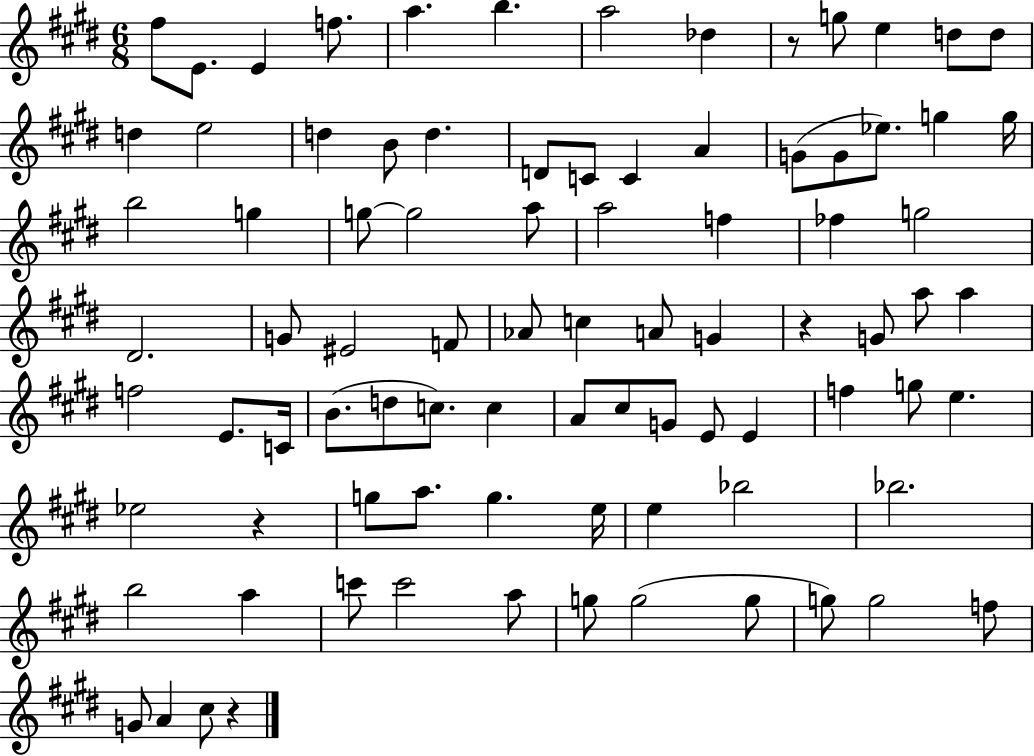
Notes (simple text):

F#5/e E4/e. E4/q F5/e. A5/q. B5/q. A5/h Db5/q R/e G5/e E5/q D5/e D5/e D5/q E5/h D5/q B4/e D5/q. D4/e C4/e C4/q A4/q G4/e G4/e Eb5/e. G5/q G5/s B5/h G5/q G5/e G5/h A5/e A5/h F5/q Fb5/q G5/h D#4/h. G4/e E#4/h F4/e Ab4/e C5/q A4/e G4/q R/q G4/e A5/e A5/q F5/h E4/e. C4/s B4/e. D5/e C5/e. C5/q A4/e C#5/e G4/e E4/e E4/q F5/q G5/e E5/q. Eb5/h R/q G5/e A5/e. G5/q. E5/s E5/q Bb5/h Bb5/h. B5/h A5/q C6/e C6/h A5/e G5/e G5/h G5/e G5/e G5/h F5/e G4/e A4/q C#5/e R/q